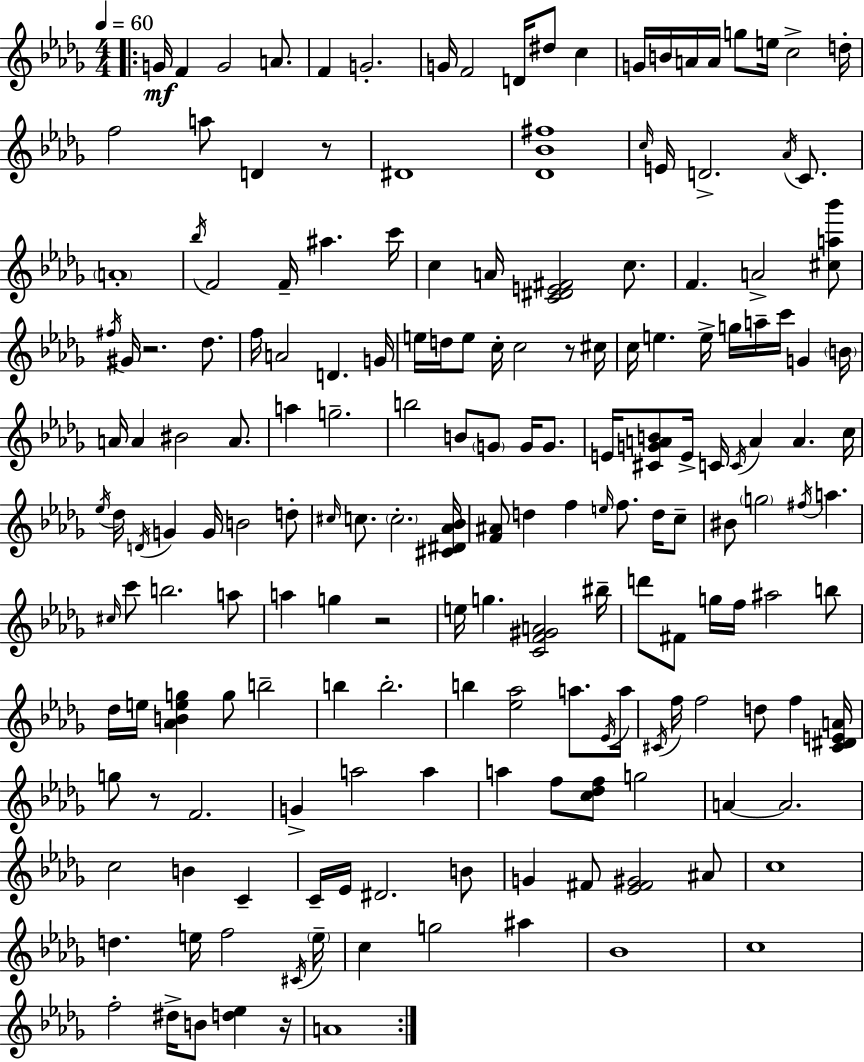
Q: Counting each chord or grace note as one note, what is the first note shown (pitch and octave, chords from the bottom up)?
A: G4